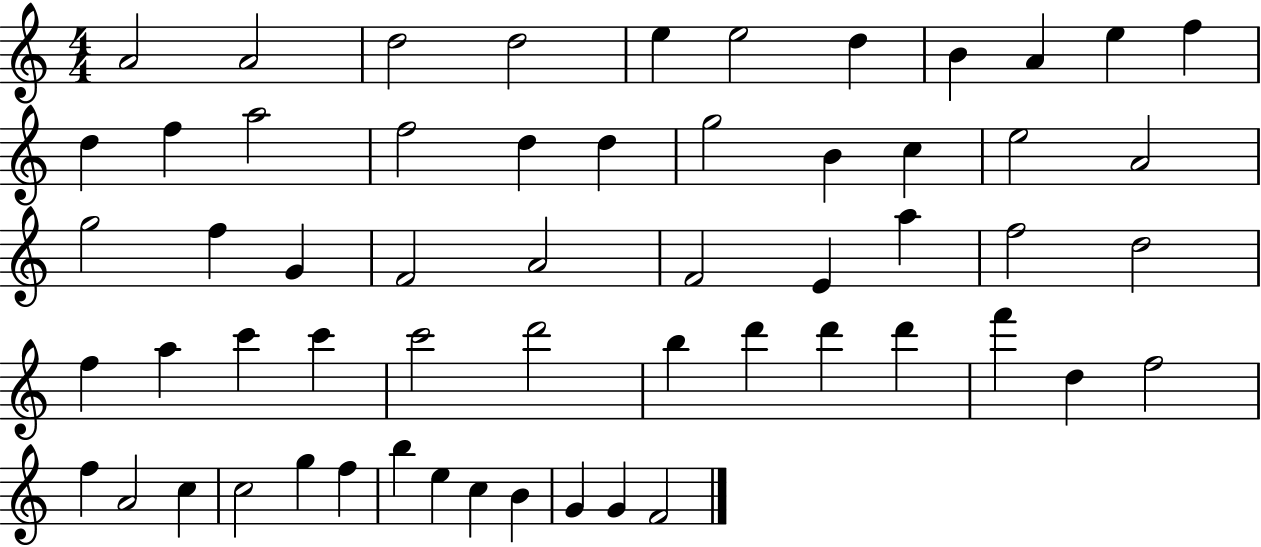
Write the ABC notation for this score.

X:1
T:
M:4/4
L:1/8
K:C
A4 A4 | d4 d4 | e2 e4 d2 | B2 A2 e2 f2 |
d2 f2 a4 | f4 d2 d2 | g4 B2 c2 | e4 A4 |
g4 f2 G2 | F4 A4 | F4 E2 a2 | f4 d4 |
f2 a2 c'2 c'2 | c'4 d'4 | b2 d'2 d'2 d'2 | f'2 d2 f4 |
f2 A4 c2 | c4 g2 f2 | b2 e2 c2 B2 | G2 G2 F4 |]